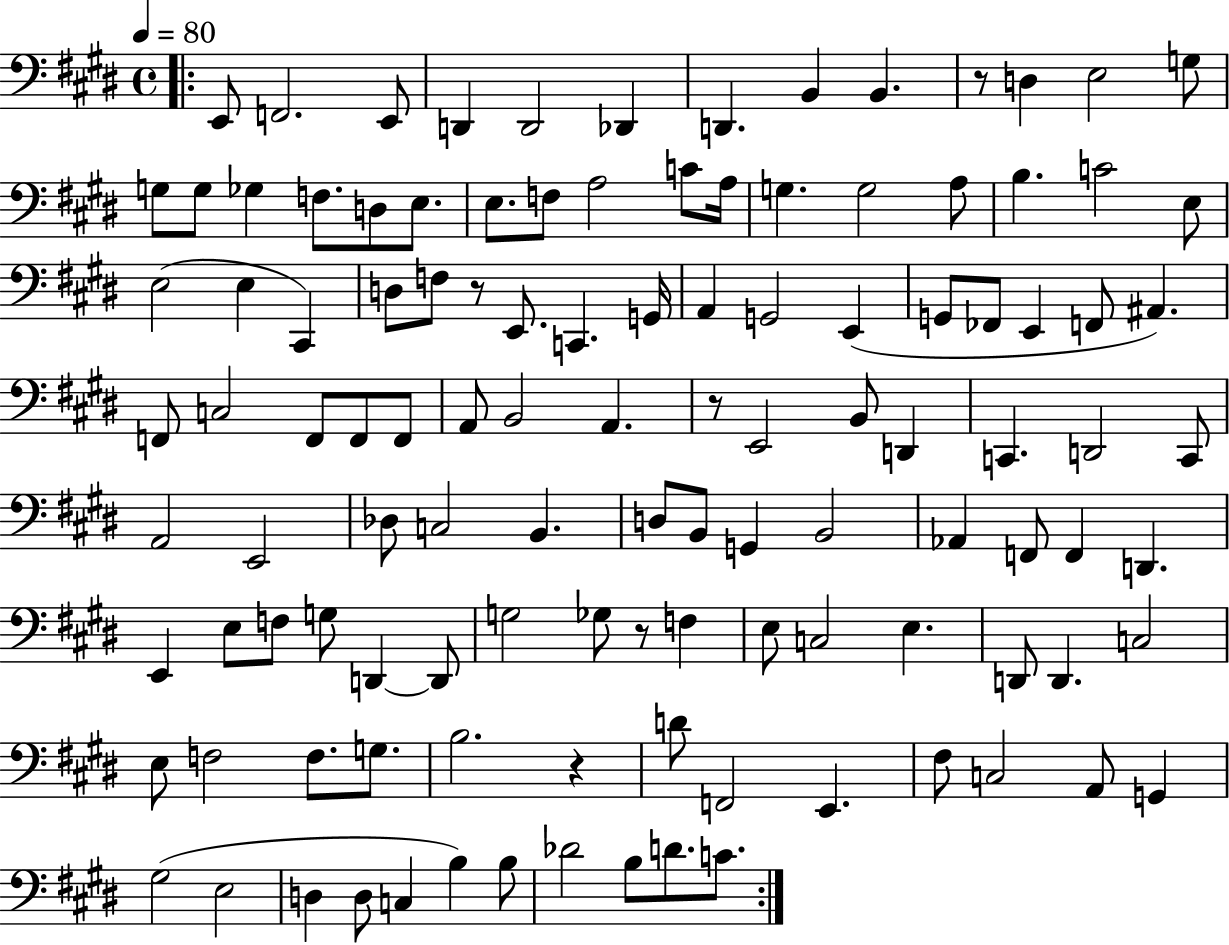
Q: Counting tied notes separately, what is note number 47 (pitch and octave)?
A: C3